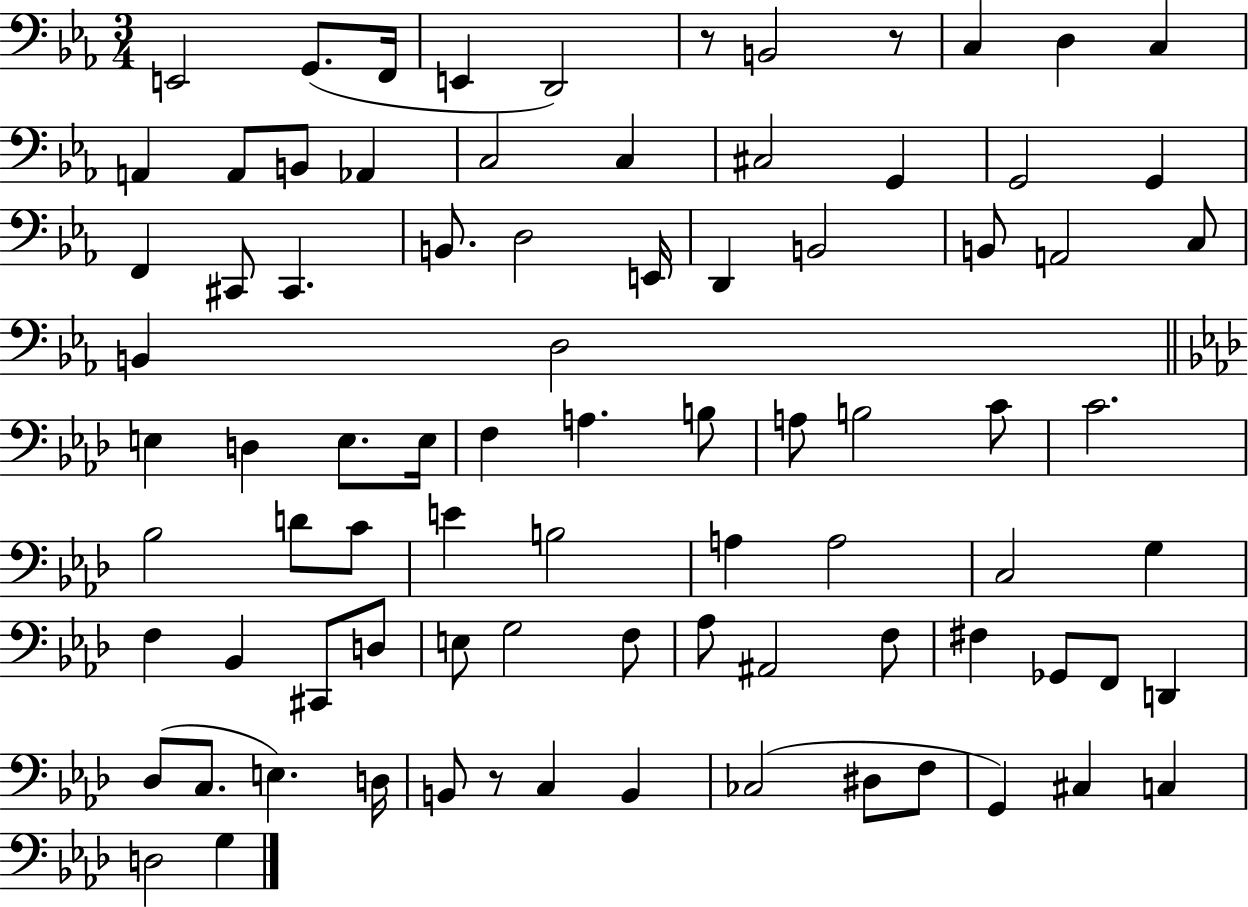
X:1
T:
M:3/4
L:1/8
K:Eb clef=bass
=E,,4 (G,,3/2 F,,/2 | =E,,2 D,,4) | z =B,,4 z | C,2 D,2 C,2 |
=A,,2 =A,, =B,, _A,,2 | C,4 C,2 | ^C,4 G,,2 | G,,4 G,,2 |
F,,2 ^C,, ^C,,3 | =B,,3/2 D,4 =E,,/2 | D,,2 =B,,4 | =B,, =A,,4 C, |
=B,,2 D,4 ||
K:Fm clef=bass
=E,2 =D,2 =E,3/2 =E,/2 | F,2 =A,3 =B, | =A, =B,4 C | C6 |
B,4 =D C | =E2 =B,4 | =A,2 =A,4 | C,4 G,2 |
F,2 B,,2 ^C,, =D, | =E, G,4 F, | A, ^A,,4 F, | ^F,2 _G,, =F,, =D,,2 |
(D, C,3/2 =E,3) =D,/2 | =B,, z C,2 =B,,2 | (_C,4 ^D, F, | G,,2) ^C,2 =C,2 |
=D,4 G,2 |]